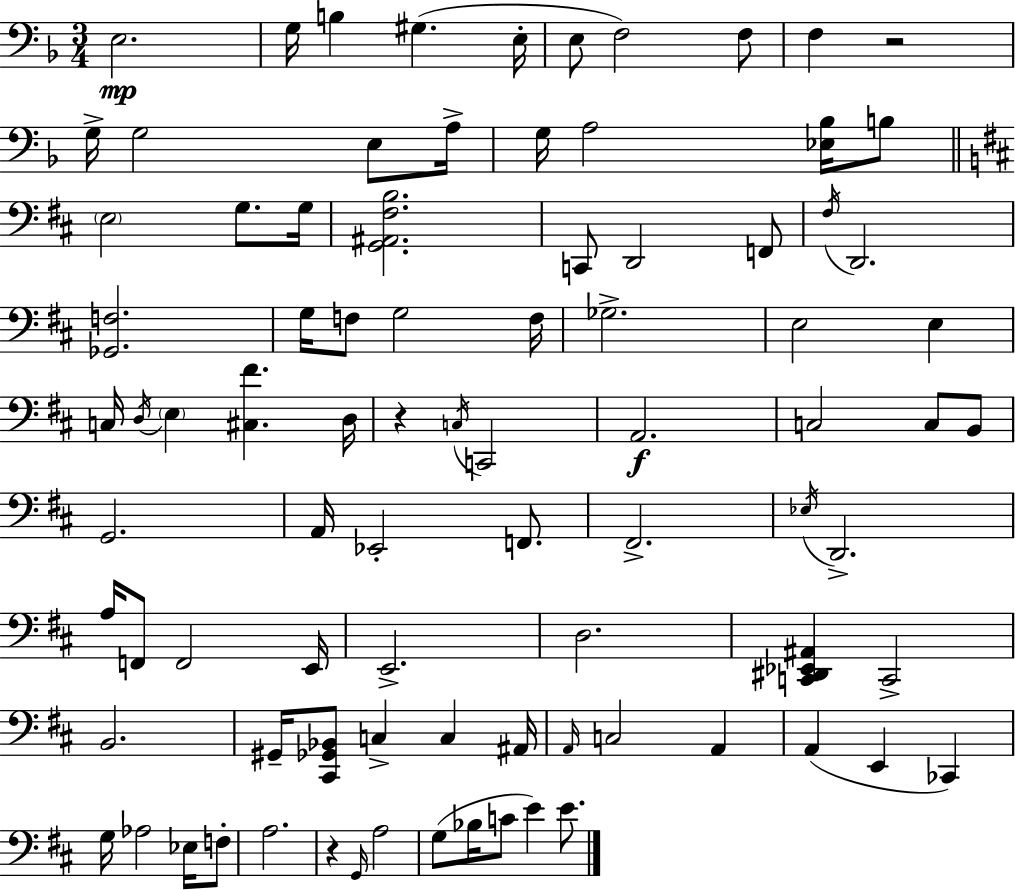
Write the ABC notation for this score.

X:1
T:
M:3/4
L:1/8
K:Dm clef=bass
!mp!E,6 | G,/2 =B,2 (^G,3 .E,/2 | E, F,4) F, | F,2 z4 |
!accent!G,/2 G,4 E, !accent!A,/2 | G,/2 A,4 [_E,B,]/2 =B, ||
K:Bm clef=bass
E,4 G,3/2 G,/2 | [G,,^A,,F,B,]6 | =C,, D,,4 =F,, | {/F,/2} D,,6 |
[_G,,=F,]6 | G,/2 =F, G,4 =F,/2 | !accent!_G,6 | E,4 E,2 |
=C,/2 {/D,/2} E,2 [^C,F]3 D,/2 | z2 {/=C,/2} =C,,4 | !f!A,,6 | =C,4 =C, B,, |
G,,6 | A,,/2 ._E,,4 =F,,3/2 | !accent!F,,6 | {/_E,/2} !accent!D,,6 |
A,/2 =F,, =F,,4 E,,/2 | !accent!E,,6 | D,6 | [=C,,^D,,_E,,^A,,]2 !accent!=C,,4 |
B,,6 | !tenuto!^G,,/2 [C,,_G,,_B,,] !accent!=C,2 =C,2 ^A,,/2 | {A,,/2} =C,4 A,,2 | (A,,2 E,,2 _C,,2) |
G,/2 _A,4 _E,/2 .=F, | A,6 | z2 {G,,/2} A,4 | (G, _B,/2 =C E2) E3/2 |]